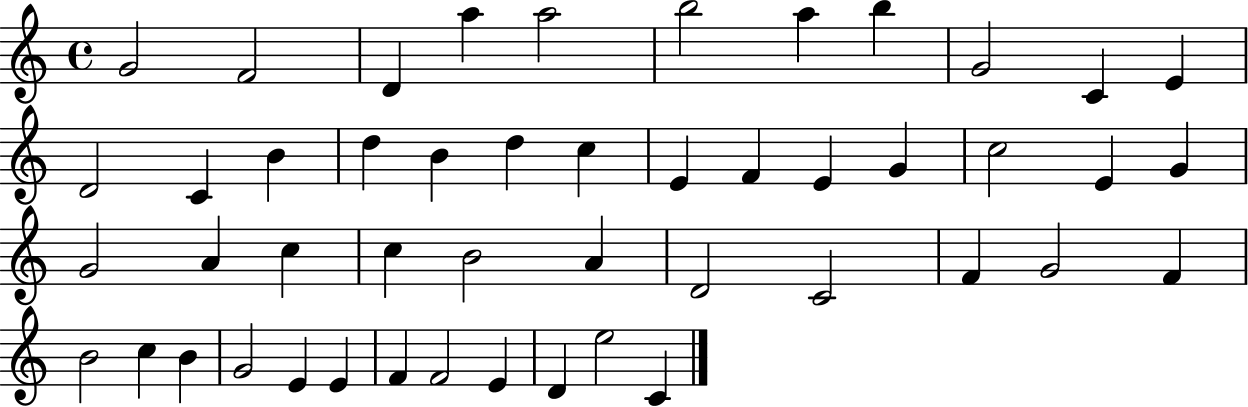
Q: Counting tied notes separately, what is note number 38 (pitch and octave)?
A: C5